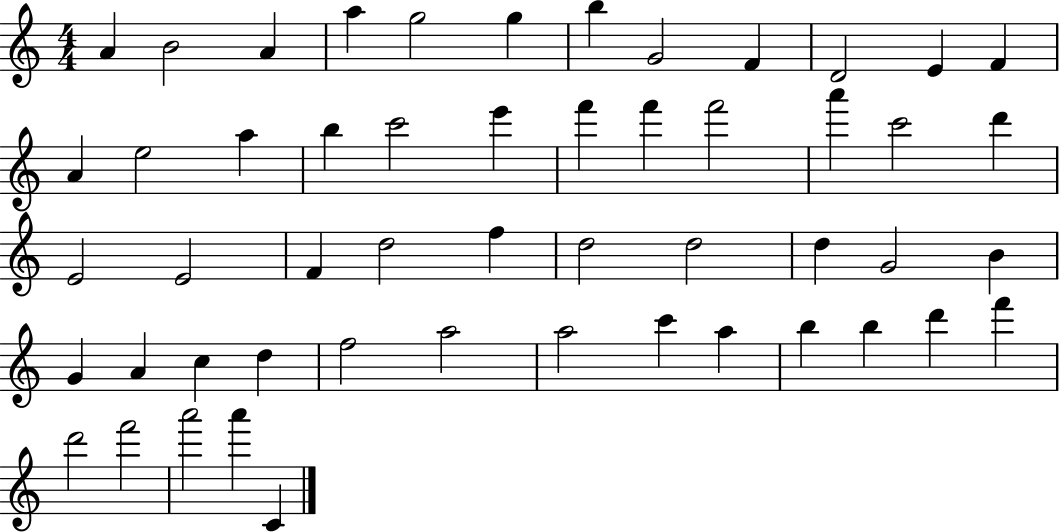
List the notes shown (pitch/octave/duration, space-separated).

A4/q B4/h A4/q A5/q G5/h G5/q B5/q G4/h F4/q D4/h E4/q F4/q A4/q E5/h A5/q B5/q C6/h E6/q F6/q F6/q F6/h A6/q C6/h D6/q E4/h E4/h F4/q D5/h F5/q D5/h D5/h D5/q G4/h B4/q G4/q A4/q C5/q D5/q F5/h A5/h A5/h C6/q A5/q B5/q B5/q D6/q F6/q D6/h F6/h A6/h A6/q C4/q